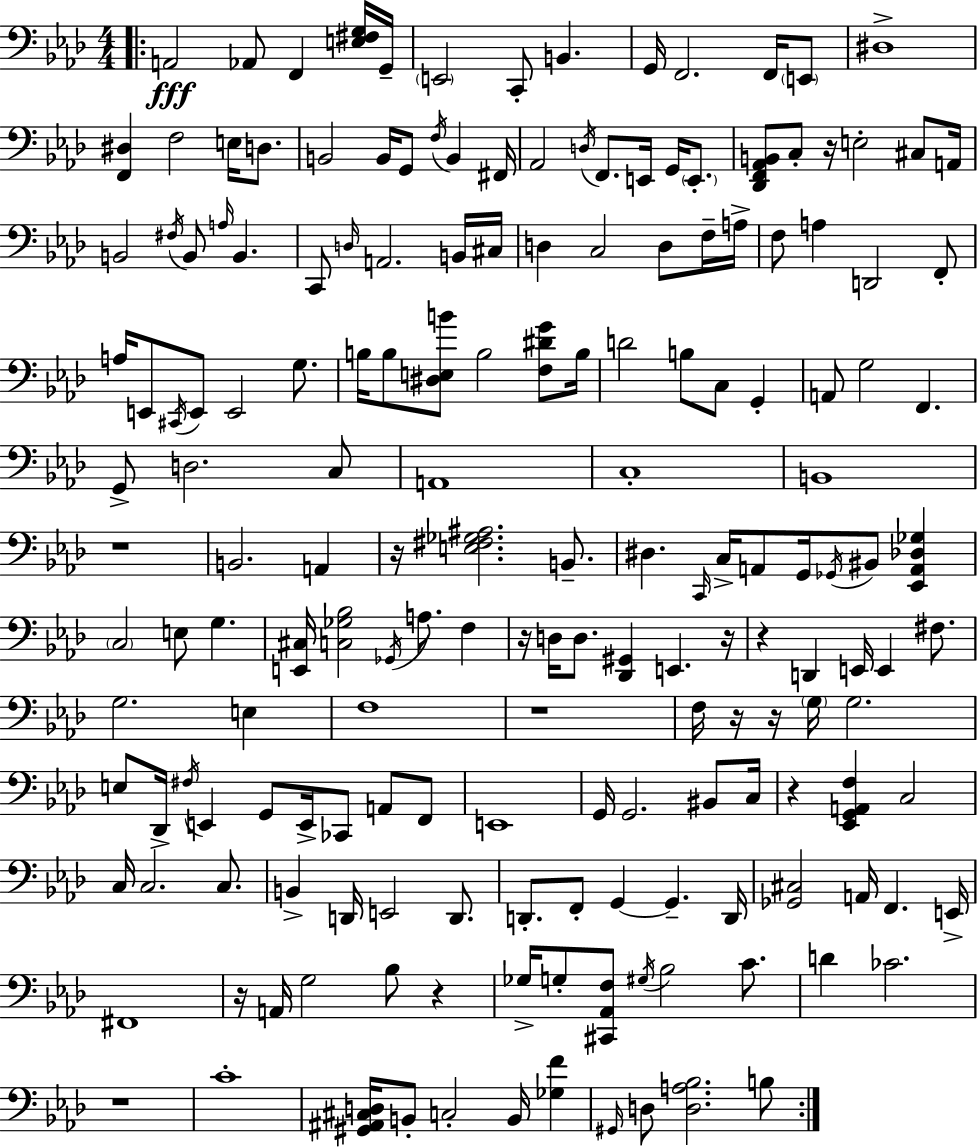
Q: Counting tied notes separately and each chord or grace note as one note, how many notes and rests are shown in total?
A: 179